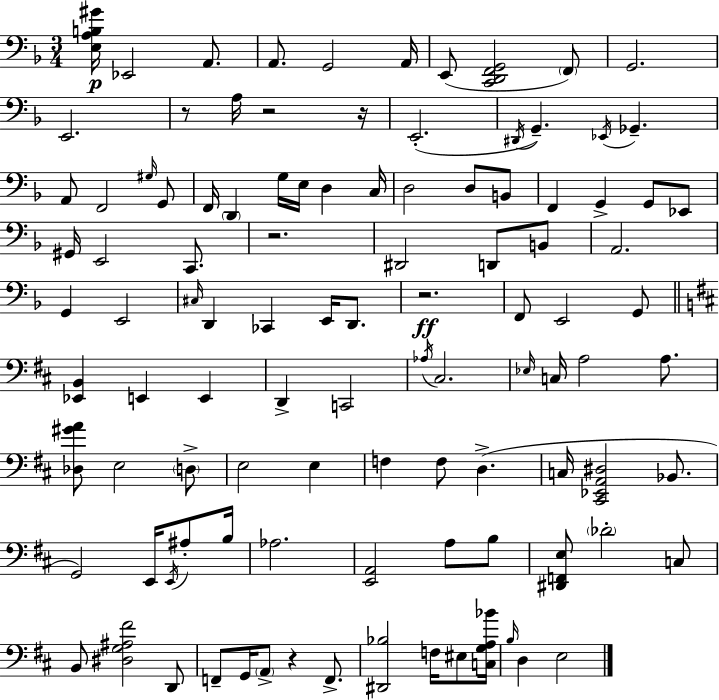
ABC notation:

X:1
T:
M:3/4
L:1/8
K:Dm clef=bass
!p![E,A,=B,^G]/2 _E,,4 A,,3/2 | A,,3/2 G,,4 A,,/2 | (E,, [C,,D,,F,,G,,]4 F,,) | G,,6 |
E,,6 | z A,/2 z4 z/2 | (.E,,6 | {/^D,,/2} !tenuto!G,,3) {/_E,,/2} !tenuto!_G,,3 |
A,, F,,4 {^G,/2} =G,, | F,,/2 D,,2 G,/2 E,/2 D,2 C,/2 | D,4 D, =B,, | F,,2 !accent!G,,2 G,, _E,, |
^G,,/2 E,,4 C,,3/2 | z6 | ^D,,4 =D,, =B,, | A,,6 |
G,,2 E,,4 | {^C,/2} D,,2 _C,,2 E,,/2 D,,3/2 | !ff!z6 | F,, E,,4 G,, ||
K:Bm clef=bass
[_E,,B,,]2 =E,,2 =E,,2 | !accent!D,,2 =C,,4 | {/_A,/2} C,6 | {_E,/2} =C,/2 A,4 A,3/2 |
[_D,^GA] E,4 !accent!=D, | E,4 E,2 | =F,2 =F, (!accent!D,3 | =C,/2 [^C,,_E,,A,,^D,]4 _B,,3/2 |
G,,4) E,,/2 {/E,,/2} .^A, B,/2 | _A,6 | [E,,A,,]4 A, B, | [^D,,=F,,E,] ._D4 =C, |
B,, [^D,G,^A,F]4 =D,, | !tenuto!=F,, G,,/2 !accent!A,, z2 !accent!=F,,3/2 | [^D,,_B,]4 =F,/2 ^E, [=C,G,A,_B]/2 | {B,/2} D,2 E,4 |]